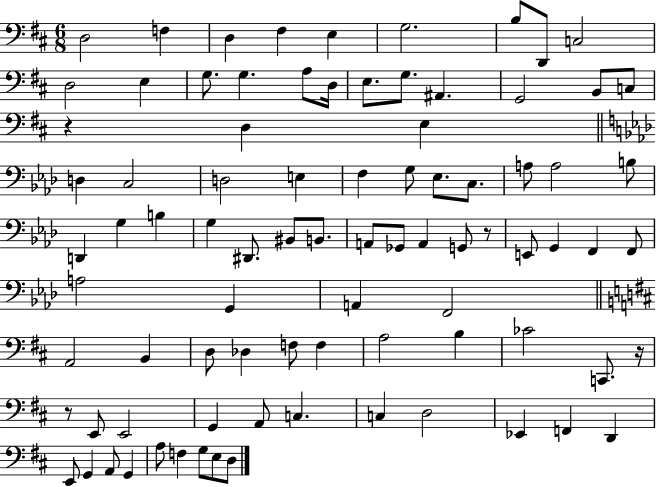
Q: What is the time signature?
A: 6/8